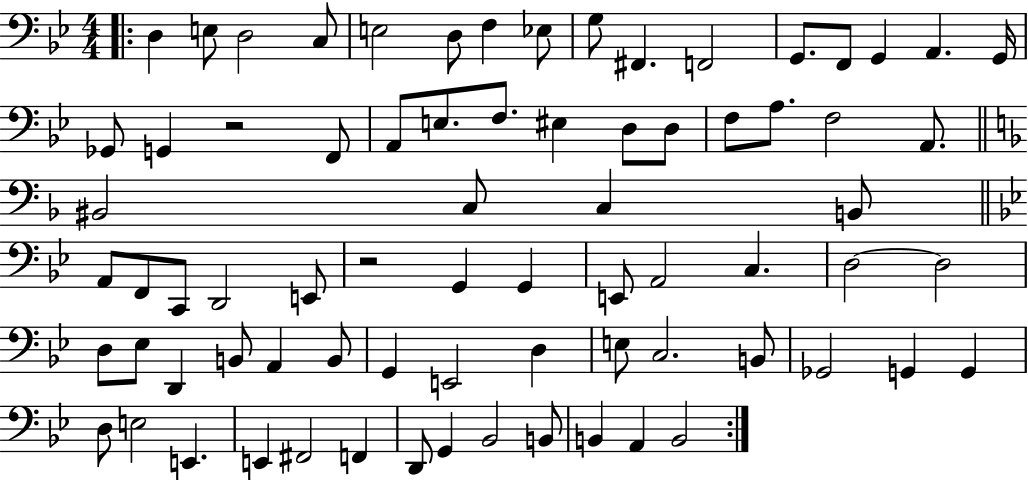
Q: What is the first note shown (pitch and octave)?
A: D3